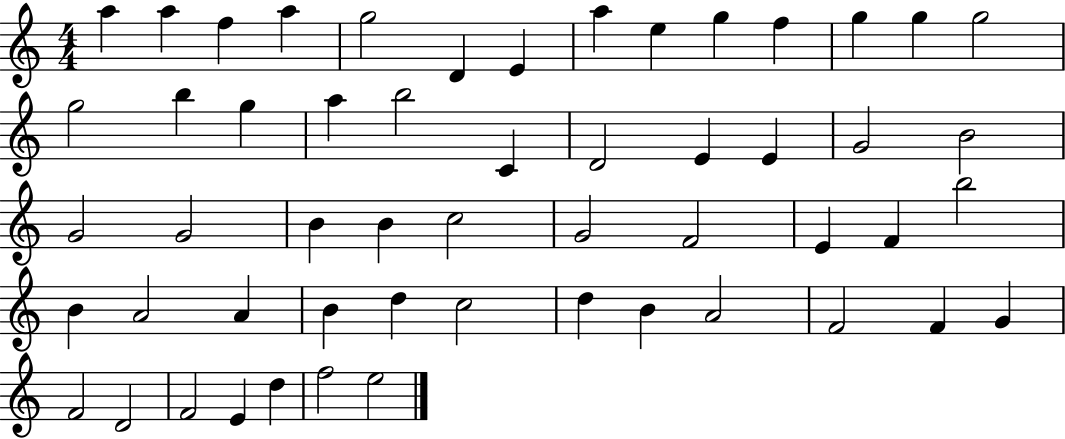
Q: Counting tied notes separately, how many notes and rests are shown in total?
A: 54